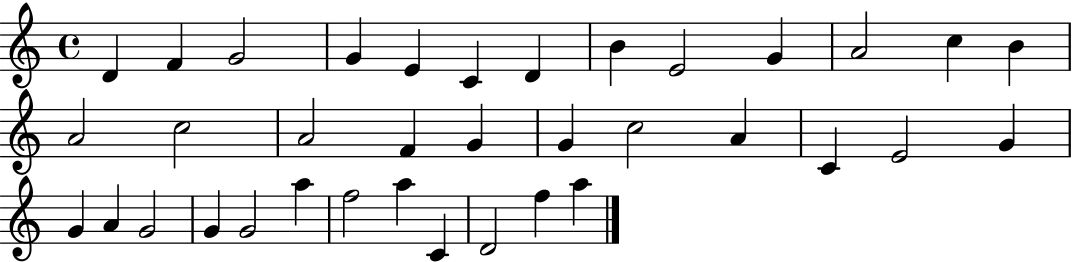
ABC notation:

X:1
T:
M:C
L:1/8
K:C
D2 F2 G4 | G2 E2 C2 D2 | B2 E4 G2 | A4 c2 B2 |
A4 c4 | A4 F2 G2 | G2 c4 A2 | C2 E4 G2 |
G2 A2 G4 | G2 G4 a2 | f4 a2 C2 | D4 f2 a2 |]